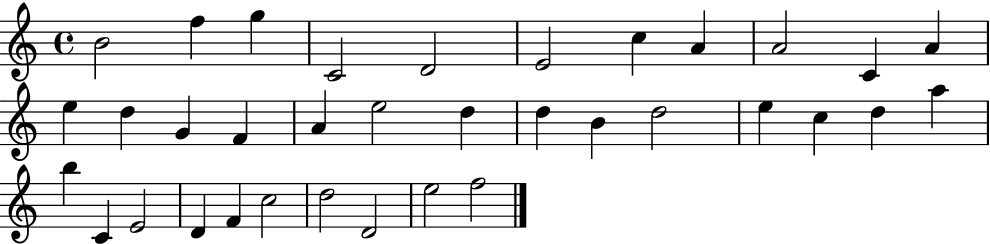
X:1
T:
M:C
L:1/8
K:C
B4 f2 g2 | C4 D4 | E4 c2 A2 | A4 C2 A2 |
e2 d2 G2 F2 | A2 e4 d2 | d2 B2 d4 | e2 c2 d2 a2 |
b2 C2 E4 | D2 F2 c4 | d4 D4 | e4 f4 |]